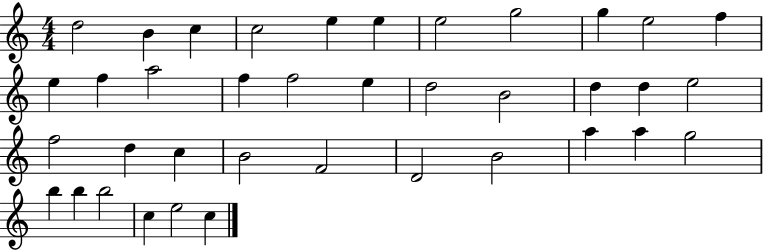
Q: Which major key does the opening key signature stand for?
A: C major